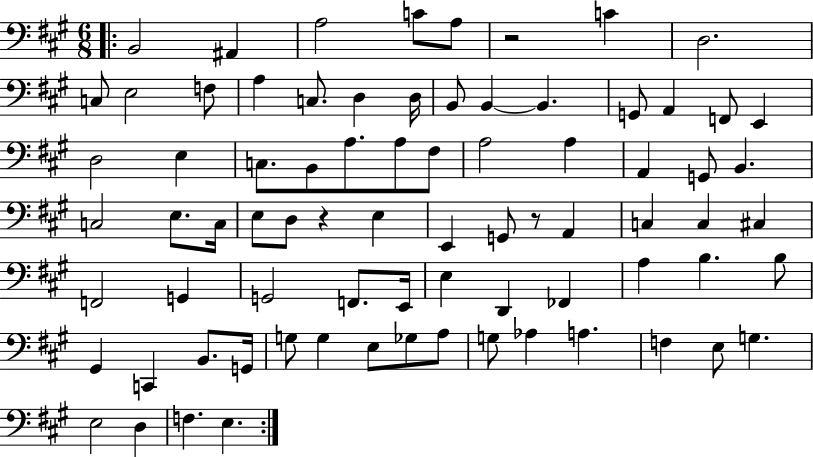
B2/h A#2/q A3/h C4/e A3/e R/h C4/q D3/h. C3/e E3/h F3/e A3/q C3/e. D3/q D3/s B2/e B2/q B2/q. G2/e A2/q F2/e E2/q D3/h E3/q C3/e. B2/e A3/e. A3/e F#3/e A3/h A3/q A2/q G2/e B2/q. C3/h E3/e. C3/s E3/e D3/e R/q E3/q E2/q G2/e R/e A2/q C3/q C3/q C#3/q F2/h G2/q G2/h F2/e. E2/s E3/q D2/q Fb2/q A3/q B3/q. B3/e G#2/q C2/q B2/e. G2/s G3/e G3/q E3/e Gb3/e A3/e G3/e Ab3/q A3/q. F3/q E3/e G3/q. E3/h D3/q F3/q. E3/q.